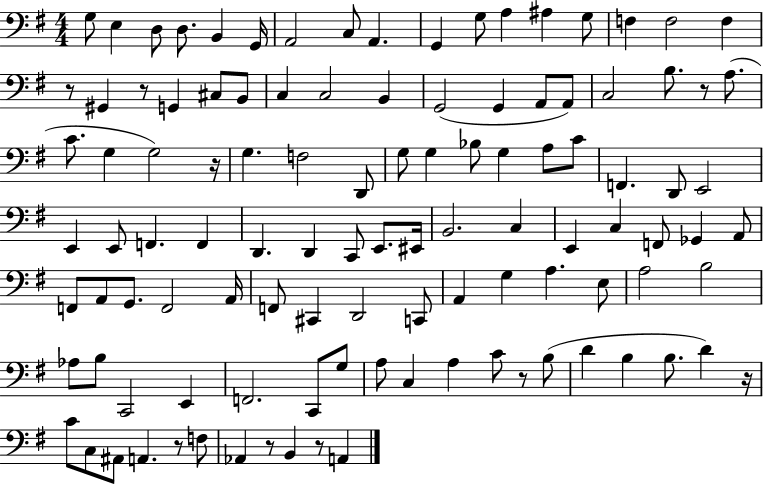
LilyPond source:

{
  \clef bass
  \numericTimeSignature
  \time 4/4
  \key g \major
  g8 e4 d8 d8. b,4 g,16 | a,2 c8 a,4. | g,4 g8 a4 ais4 g8 | f4 f2 f4 | \break r8 gis,4 r8 g,4 cis8 b,8 | c4 c2 b,4 | g,2( g,4 a,8 a,8) | c2 b8. r8 a8.( | \break c'8. g4 g2) r16 | g4. f2 d,8 | g8 g4 bes8 g4 a8 c'8 | f,4. d,8 e,2 | \break e,4 e,8 f,4. f,4 | d,4. d,4 c,8 e,8. eis,16 | b,2. c4 | e,4 c4 f,8 ges,4 a,8 | \break f,8 a,8 g,8. f,2 a,16 | f,8 cis,4 d,2 c,8 | a,4 g4 a4. e8 | a2 b2 | \break aes8 b8 c,2 e,4 | f,2. c,8 g8 | a8 c4 a4 c'8 r8 b8( | d'4 b4 b8. d'4) r16 | \break c'8 c8 ais,8 a,4. r8 f8 | aes,4 r8 b,4 r8 a,4 | \bar "|."
}